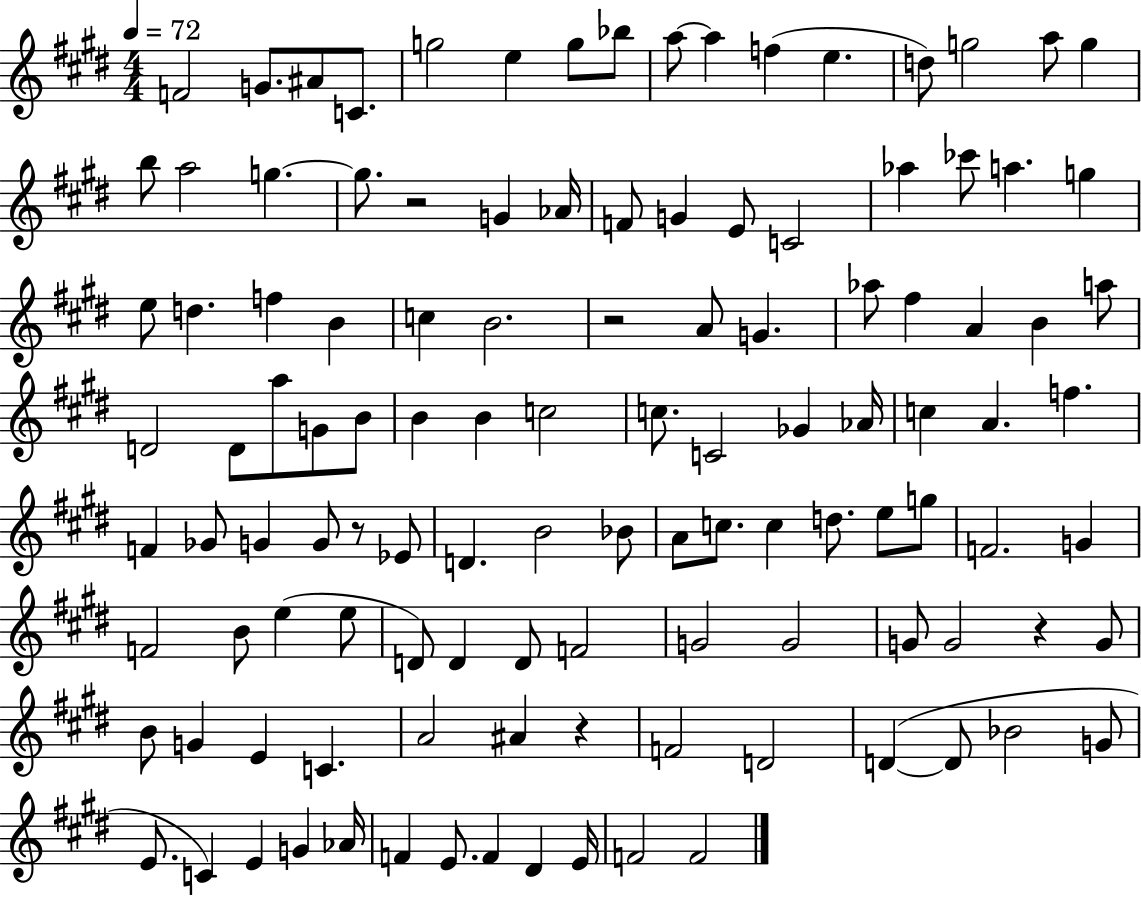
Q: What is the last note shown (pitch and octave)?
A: F4